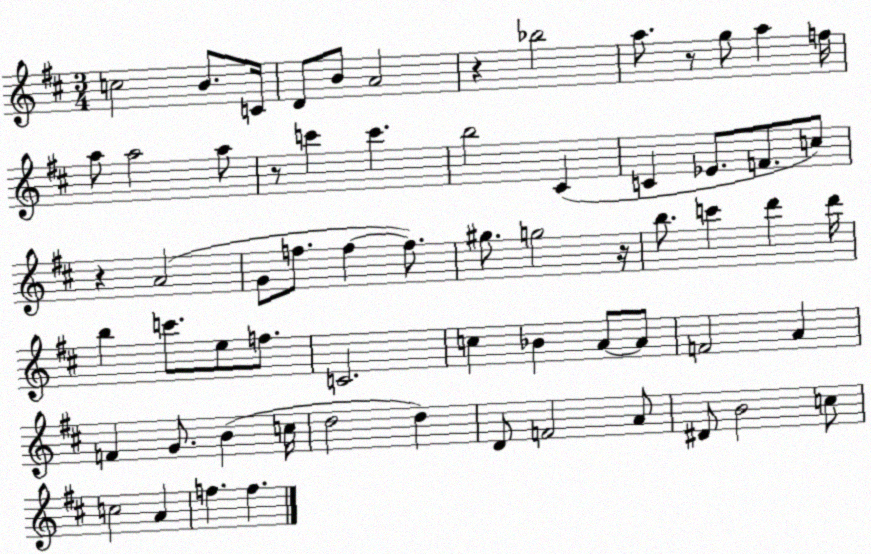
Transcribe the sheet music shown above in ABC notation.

X:1
T:
M:3/4
L:1/8
K:D
=c4 B3/2 =C/2 | D B A4 | z2 _b4 | a3/2 z g a2 =f/2 |
a a4 a | z =c'2 =c'3 | b4 (C2 | =C2 _E3/2 =F3/2 =c) |
z2 (A4 | G =f3/2 =f2- =f3/2) | ^g3/2 =g4 z/2 | b3/2 =c'2 d'2 d'/2 |
b2 =c'3/2 e =f3/2 | =C6 | =c2 _B2 A- A | =F4 A2 |
=F2 G3/2 (B2 =c/2 | d4 d2) | D =F4 A | ^D B4 =c |
=c4 A2 | =f3 =f3 |]